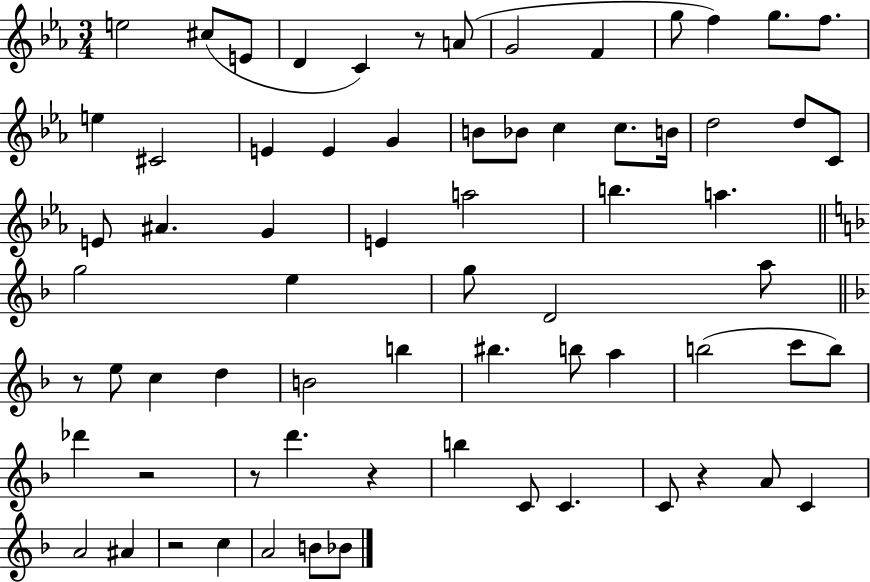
E5/h C#5/e E4/e D4/q C4/q R/e A4/e G4/h F4/q G5/e F5/q G5/e. F5/e. E5/q C#4/h E4/q E4/q G4/q B4/e Bb4/e C5/q C5/e. B4/s D5/h D5/e C4/e E4/e A#4/q. G4/q E4/q A5/h B5/q. A5/q. G5/h E5/q G5/e D4/h A5/e R/e E5/e C5/q D5/q B4/h B5/q B#5/q. B5/e A5/q B5/h C6/e B5/e Db6/q R/h R/e D6/q. R/q B5/q C4/e C4/q. C4/e R/q A4/e C4/q A4/h A#4/q R/h C5/q A4/h B4/e Bb4/e